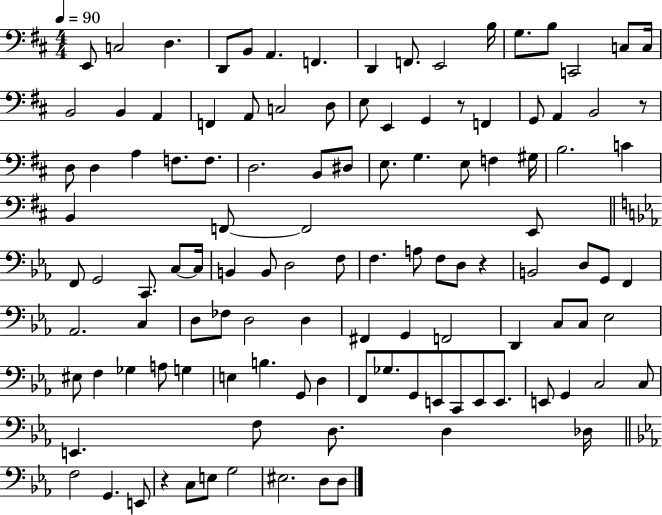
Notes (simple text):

E2/e C3/h D3/q. D2/e B2/e A2/q. F2/q. D2/q F2/e. E2/h B3/s G3/e. B3/e C2/h C3/e C3/s B2/h B2/q A2/q F2/q A2/e C3/h D3/e E3/e E2/q G2/q R/e F2/q G2/e A2/q B2/h R/e D3/e D3/q A3/q F3/e. F3/e. D3/h. B2/e D#3/e E3/e. G3/q. E3/e F3/q G#3/s B3/h. C4/q B2/q F2/e F2/h E2/e F2/e G2/h C2/e. C3/e C3/s B2/q B2/e D3/h F3/e F3/q. A3/e F3/e D3/e R/q B2/h D3/e G2/e F2/q Ab2/h. C3/q D3/e Fb3/e D3/h D3/q F#2/q G2/q F2/h D2/q C3/e C3/e Eb3/h E#3/e F3/q Gb3/q A3/e G3/q E3/q B3/q. G2/e D3/q F2/e Gb3/e. G2/e E2/e C2/e E2/e E2/e. E2/e G2/q C3/h C3/e E2/q. F3/e D3/e. D3/q Db3/s F3/h G2/q. E2/e R/q C3/e E3/e G3/h E#3/h. D3/e D3/e